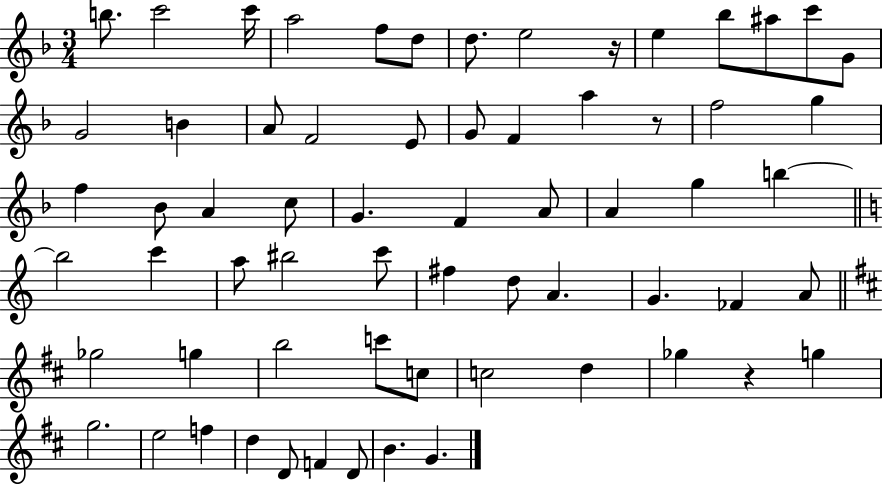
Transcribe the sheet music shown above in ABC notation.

X:1
T:
M:3/4
L:1/8
K:F
=b3/2 c'4 c'/2 | a4 f d | d3/2 e4 z/2 | e2 b ^a c' G |
G4 =B2 | A F4 E | G F2 a2 z | f4 g2 |
f2 B A2 c | G3 F2 A | A2 g2 =b2- ||
K:Am
b4 c'2 | a ^b4 c' | ^f2 d A3 | G3 _F2 A ||
K:D
_g4 =g2 | b4 =c' =c | =c4 d2 | _g2 z2 =g2 |
g6 | e4 =f2 | d2 D =F2 D | B3 G3 |]